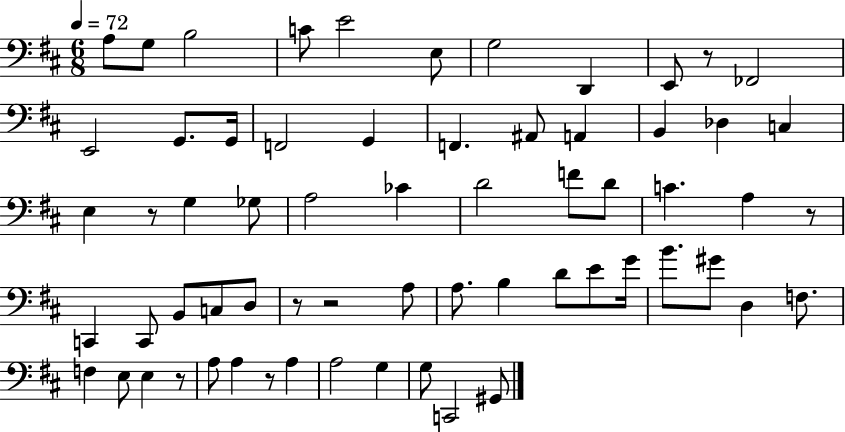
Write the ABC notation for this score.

X:1
T:
M:6/8
L:1/8
Q:1/4=72
K:D clef=bass
A, G, B,4 | =C E4 E, | G,4 D,,2 | E,, z _F,,4 |
E,,4 G,,3/2 G,,/2 | =F,,4 G,,2 | =F,,3 ^A,, =A,,2 | B,,2 _D,2 =C,2 |
E,2 z G,2 _G, | A,4 _C2 | D4 =F D | =C3 A,2 z |
=C,,2 =C,, B,, =C, D, | z z4 A, | A,3/2 B,2 D E G/2 | B3/2 ^G D,2 =F,3/2 |
=F,2 E, E,2 z | A, A,2 z A,2 | A,4 G,2 | G, =C,,4 ^G,, |]